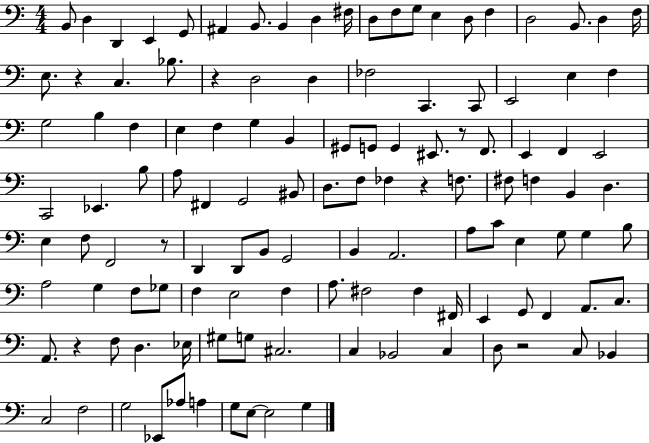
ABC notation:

X:1
T:
M:4/4
L:1/8
K:C clef=bass
B,, D,2 D,,2 E,,2 G,, | ^A,,2 B,,3/2 B,,2 D,2 ^F,/2 | D, F, G, E,2 D, F,2 | D,4 B,,3/2 D,2 F,/2 |
E,3/2 z2 C,3 _B,3/2 | z2 D,4 D,2 | _F,4 C,,3 C,, | E,,4 E,2 F,2 |
G,4 B,2 F,2 | E,2 F,2 G,2 B,,2 | ^G,, =G,, =G,,2 ^E,,3/2 z F,,3/2 | E,,2 F,,2 E,,4 |
C,,4 _E,,3 B, | A, ^F,,2 G,,4 ^B,, | D,3/2 F, _F,2 z2 =F,3/2 | ^F, =F,2 B,,2 D,3 |
E,2 F, F,,4 z | D,,2 D,, B,, G,,4 | B,,2 A,,6 | A, C E,2 G, G,2 B, |
A,4 G,2 F, _G, | F,2 E,4 F,2 | A,3/2 ^F,4 ^F,2 ^F,,/2 | E,,2 G,, F,,2 A,,3/2 C,3/2 |
A,,3/2 z2 F, D,3 _E,/2 | ^G, =G, ^C,6 | C,2 _B,,4 C,2 | D, z4 C, _B,,2 |
C,4 F,4 | G,4 _E,, _A, =A,2 | G, E,- E,4 G,2 |]